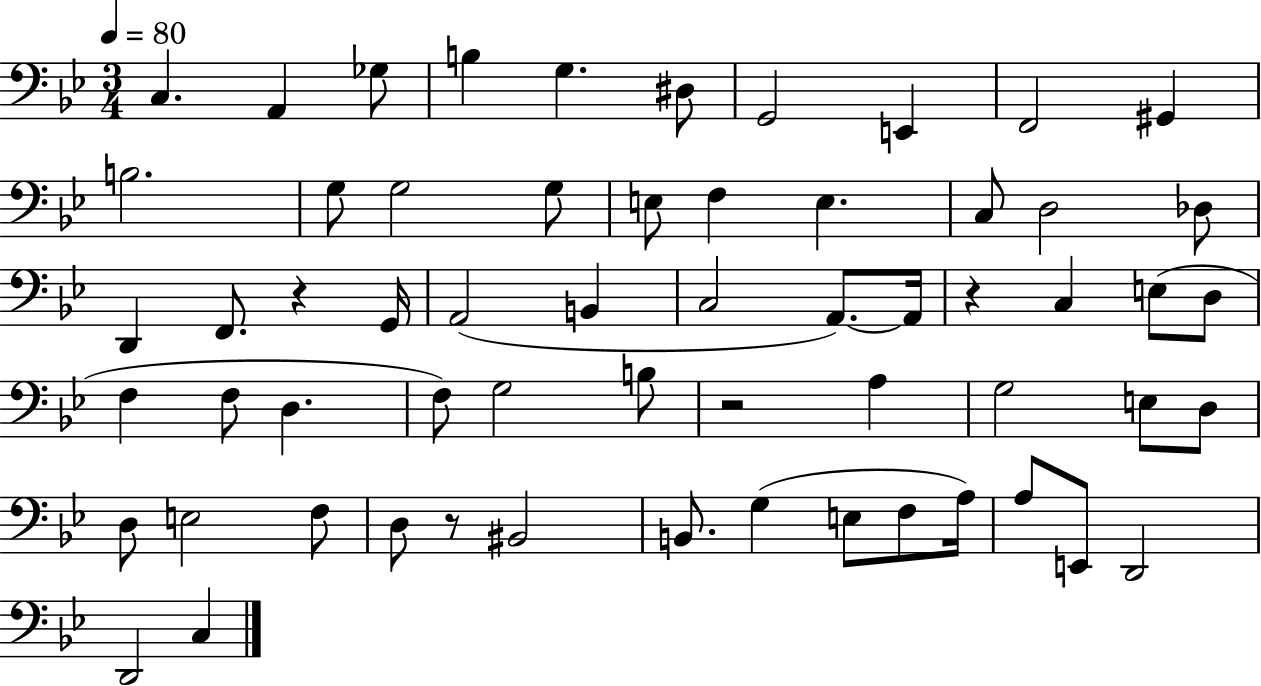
C3/q. A2/q Gb3/e B3/q G3/q. D#3/e G2/h E2/q F2/h G#2/q B3/h. G3/e G3/h G3/e E3/e F3/q E3/q. C3/e D3/h Db3/e D2/q F2/e. R/q G2/s A2/h B2/q C3/h A2/e. A2/s R/q C3/q E3/e D3/e F3/q F3/e D3/q. F3/e G3/h B3/e R/h A3/q G3/h E3/e D3/e D3/e E3/h F3/e D3/e R/e B#2/h B2/e. G3/q E3/e F3/e A3/s A3/e E2/e D2/h D2/h C3/q